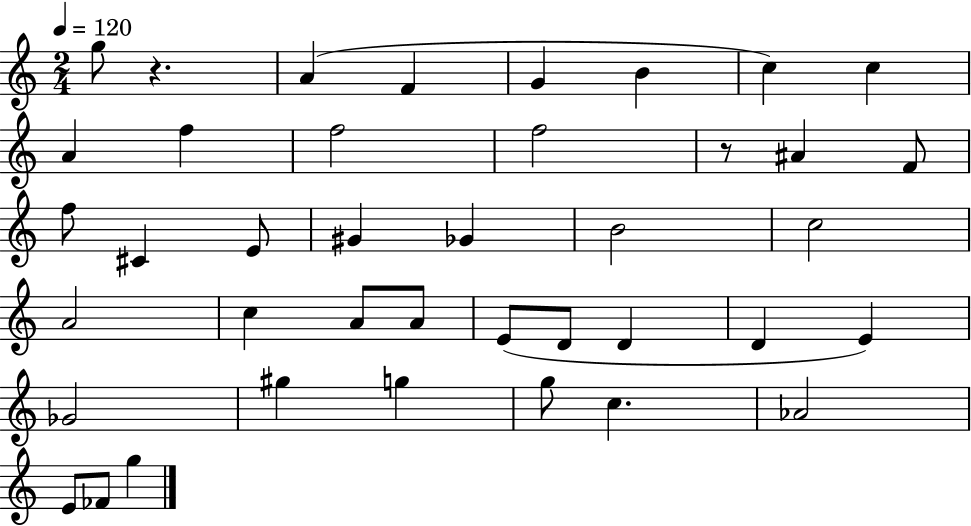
G5/e R/q. A4/q F4/q G4/q B4/q C5/q C5/q A4/q F5/q F5/h F5/h R/e A#4/q F4/e F5/e C#4/q E4/e G#4/q Gb4/q B4/h C5/h A4/h C5/q A4/e A4/e E4/e D4/e D4/q D4/q E4/q Gb4/h G#5/q G5/q G5/e C5/q. Ab4/h E4/e Fb4/e G5/q